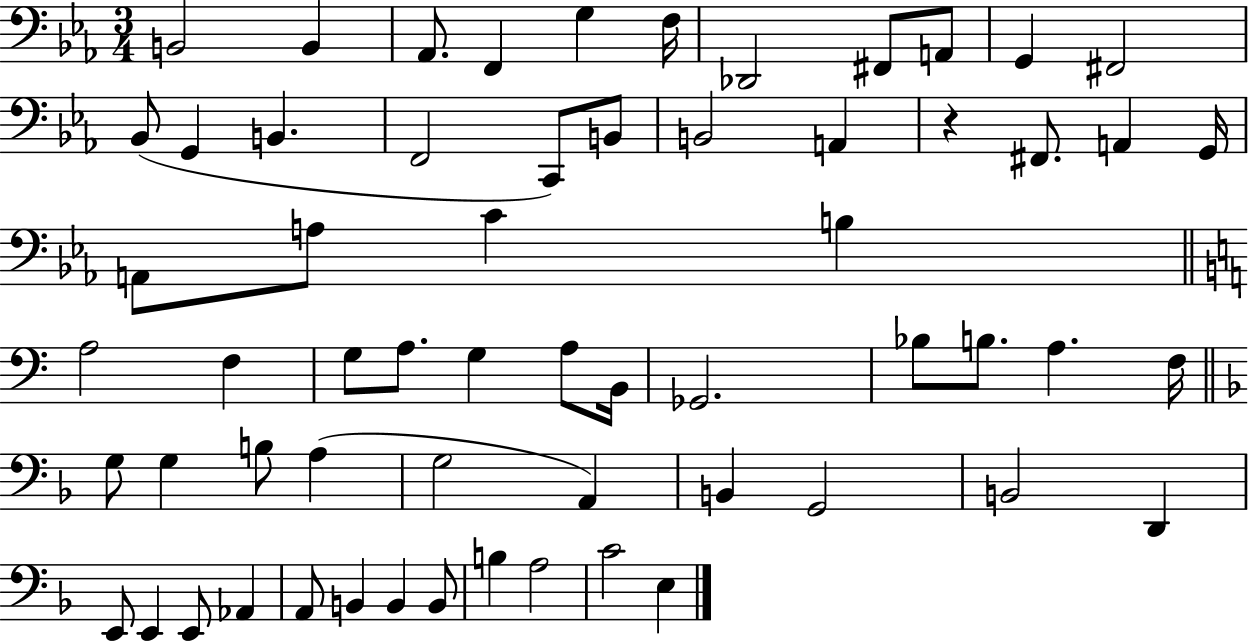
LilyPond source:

{
  \clef bass
  \numericTimeSignature
  \time 3/4
  \key ees \major
  b,2 b,4 | aes,8. f,4 g4 f16 | des,2 fis,8 a,8 | g,4 fis,2 | \break bes,8( g,4 b,4. | f,2 c,8) b,8 | b,2 a,4 | r4 fis,8. a,4 g,16 | \break a,8 a8 c'4 b4 | \bar "||" \break \key c \major a2 f4 | g8 a8. g4 a8 b,16 | ges,2. | bes8 b8. a4. f16 | \break \bar "||" \break \key f \major g8 g4 b8 a4( | g2 a,4) | b,4 g,2 | b,2 d,4 | \break e,8 e,4 e,8 aes,4 | a,8 b,4 b,4 b,8 | b4 a2 | c'2 e4 | \break \bar "|."
}